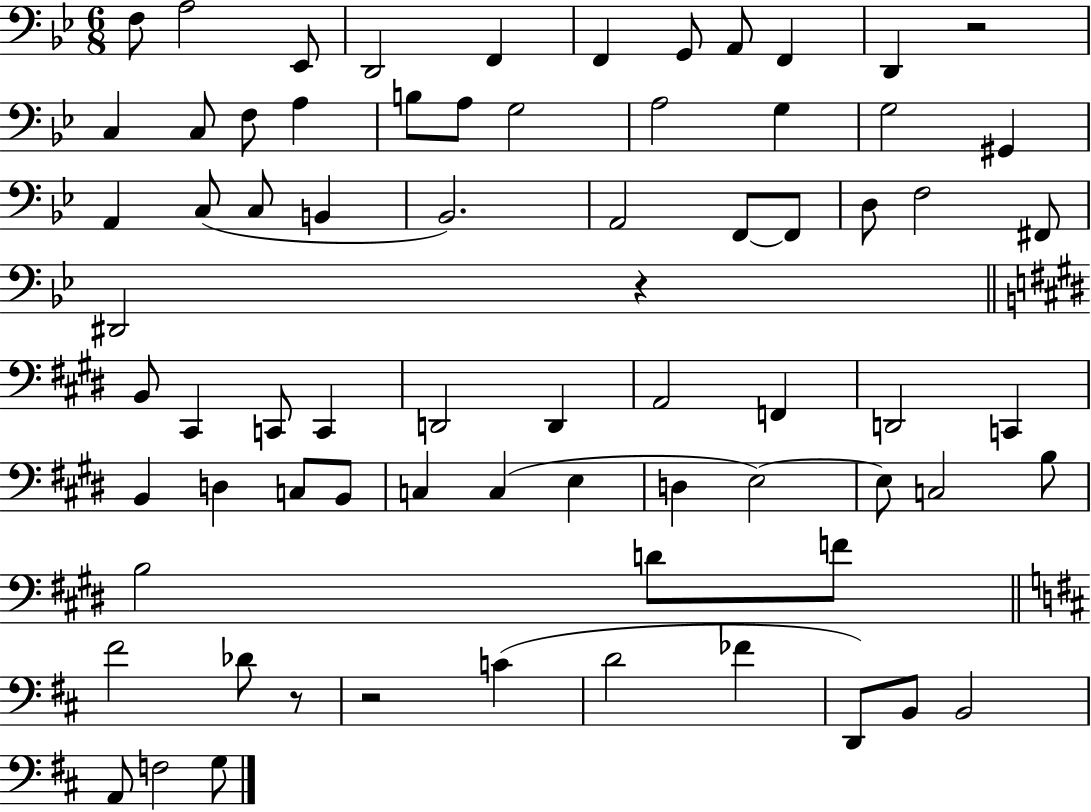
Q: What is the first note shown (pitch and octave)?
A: F3